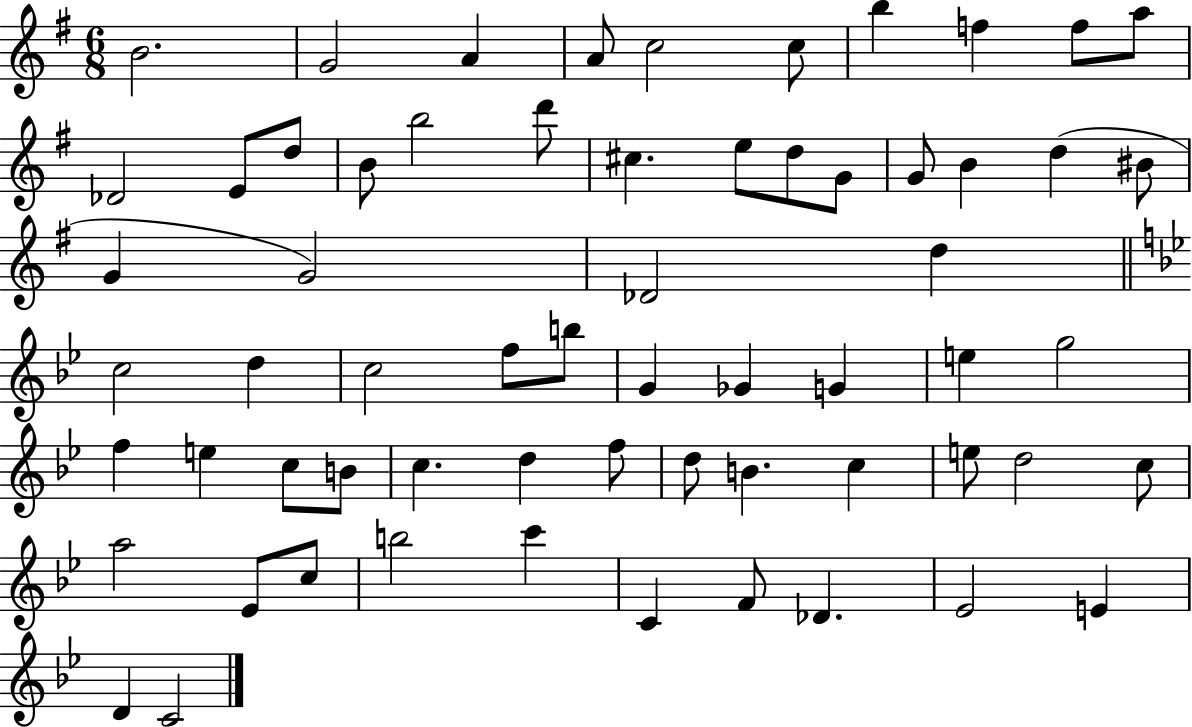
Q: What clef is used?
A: treble